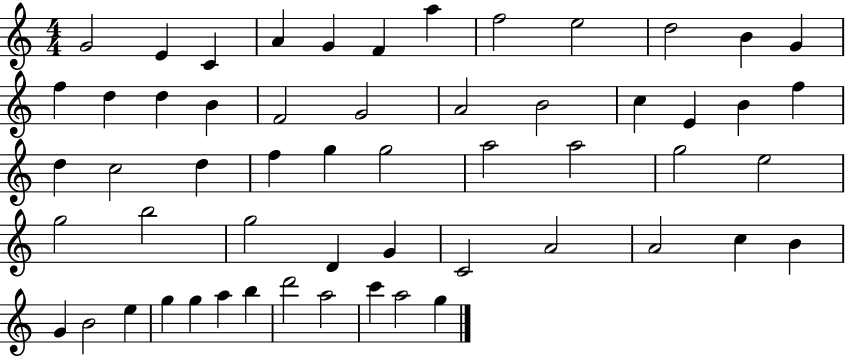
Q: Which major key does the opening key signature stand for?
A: C major